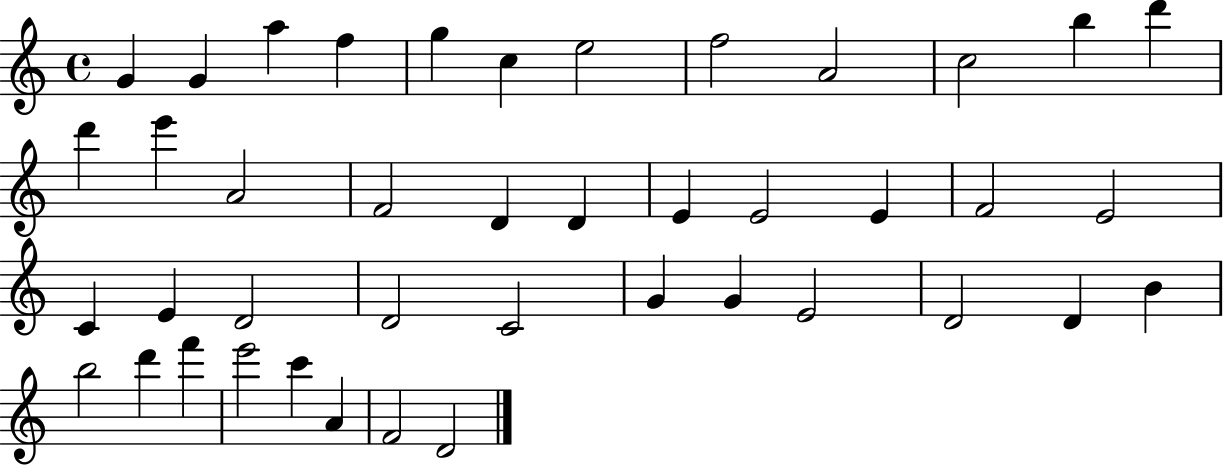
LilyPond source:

{
  \clef treble
  \time 4/4
  \defaultTimeSignature
  \key c \major
  g'4 g'4 a''4 f''4 | g''4 c''4 e''2 | f''2 a'2 | c''2 b''4 d'''4 | \break d'''4 e'''4 a'2 | f'2 d'4 d'4 | e'4 e'2 e'4 | f'2 e'2 | \break c'4 e'4 d'2 | d'2 c'2 | g'4 g'4 e'2 | d'2 d'4 b'4 | \break b''2 d'''4 f'''4 | e'''2 c'''4 a'4 | f'2 d'2 | \bar "|."
}